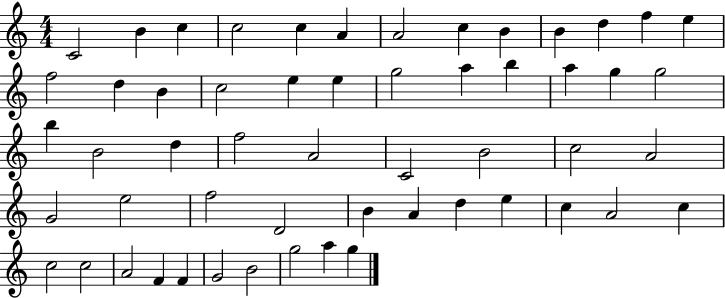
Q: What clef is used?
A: treble